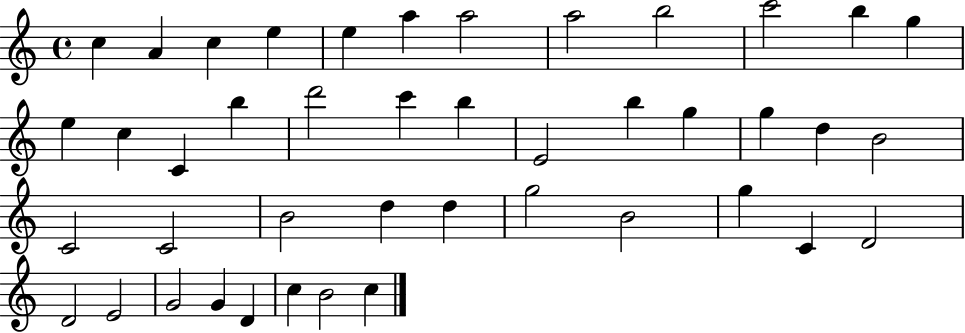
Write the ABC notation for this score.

X:1
T:
M:C
L:1/8
K:C
c2 A2 c2 e2 | e2 a2 a4 | a4 b4 | c'4 b2 g2 |
e2 c2 C2 b2 | d'4 c'2 b2 | E4 b2 g2 | g2 d2 B4 |
C4 C4 | B4 d2 d2 | g4 B4 | g2 C2 D4 |
D4 E4 | G4 G2 D2 | c2 B4 c2 |]